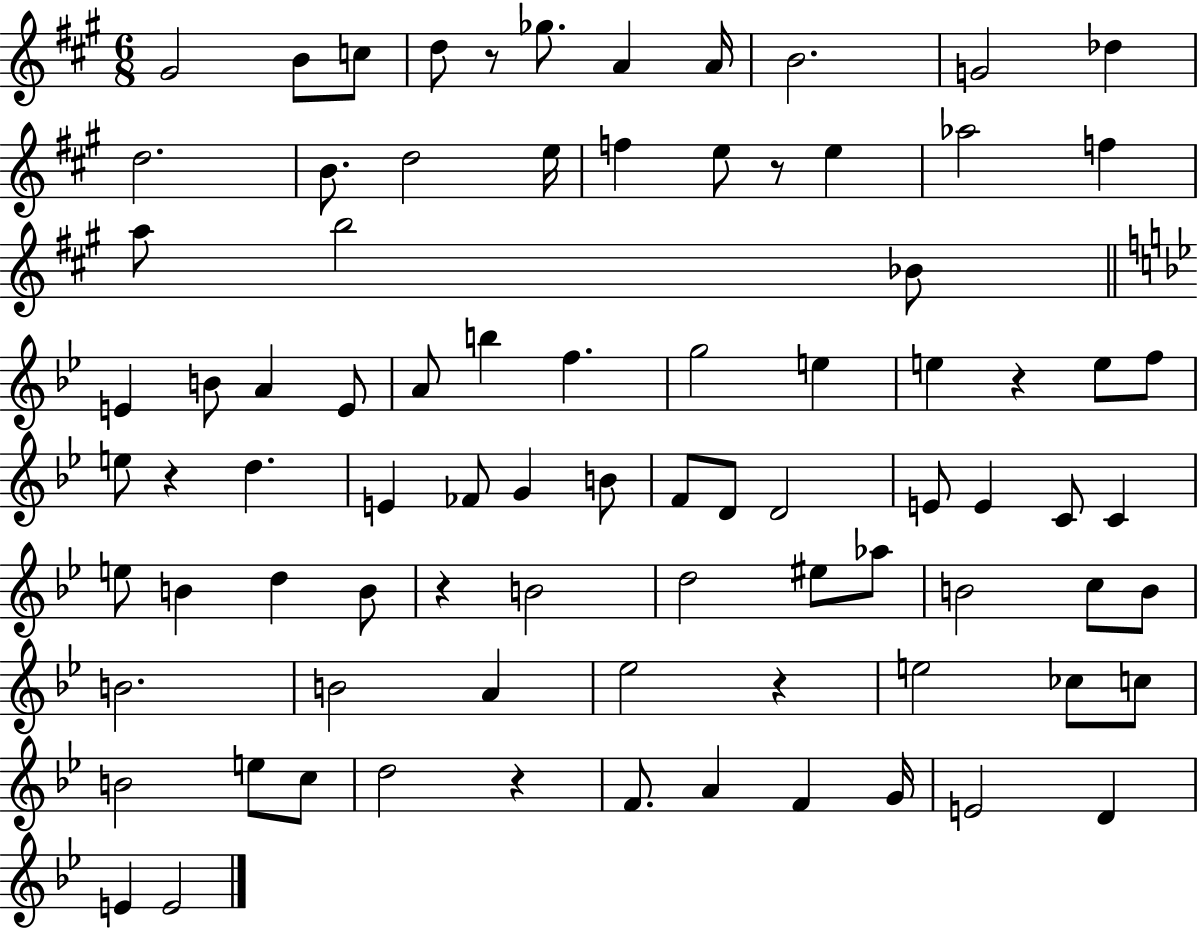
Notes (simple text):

G#4/h B4/e C5/e D5/e R/e Gb5/e. A4/q A4/s B4/h. G4/h Db5/q D5/h. B4/e. D5/h E5/s F5/q E5/e R/e E5/q Ab5/h F5/q A5/e B5/h Bb4/e E4/q B4/e A4/q E4/e A4/e B5/q F5/q. G5/h E5/q E5/q R/q E5/e F5/e E5/e R/q D5/q. E4/q Fb4/e G4/q B4/e F4/e D4/e D4/h E4/e E4/q C4/e C4/q E5/e B4/q D5/q B4/e R/q B4/h D5/h E#5/e Ab5/e B4/h C5/e B4/e B4/h. B4/h A4/q Eb5/h R/q E5/h Cb5/e C5/e B4/h E5/e C5/e D5/h R/q F4/e. A4/q F4/q G4/s E4/h D4/q E4/q E4/h